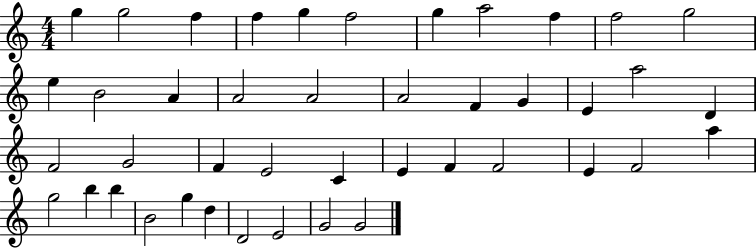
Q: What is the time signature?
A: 4/4